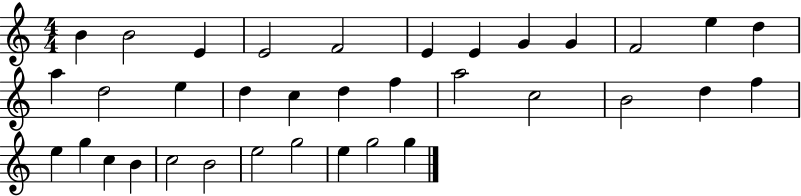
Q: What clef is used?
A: treble